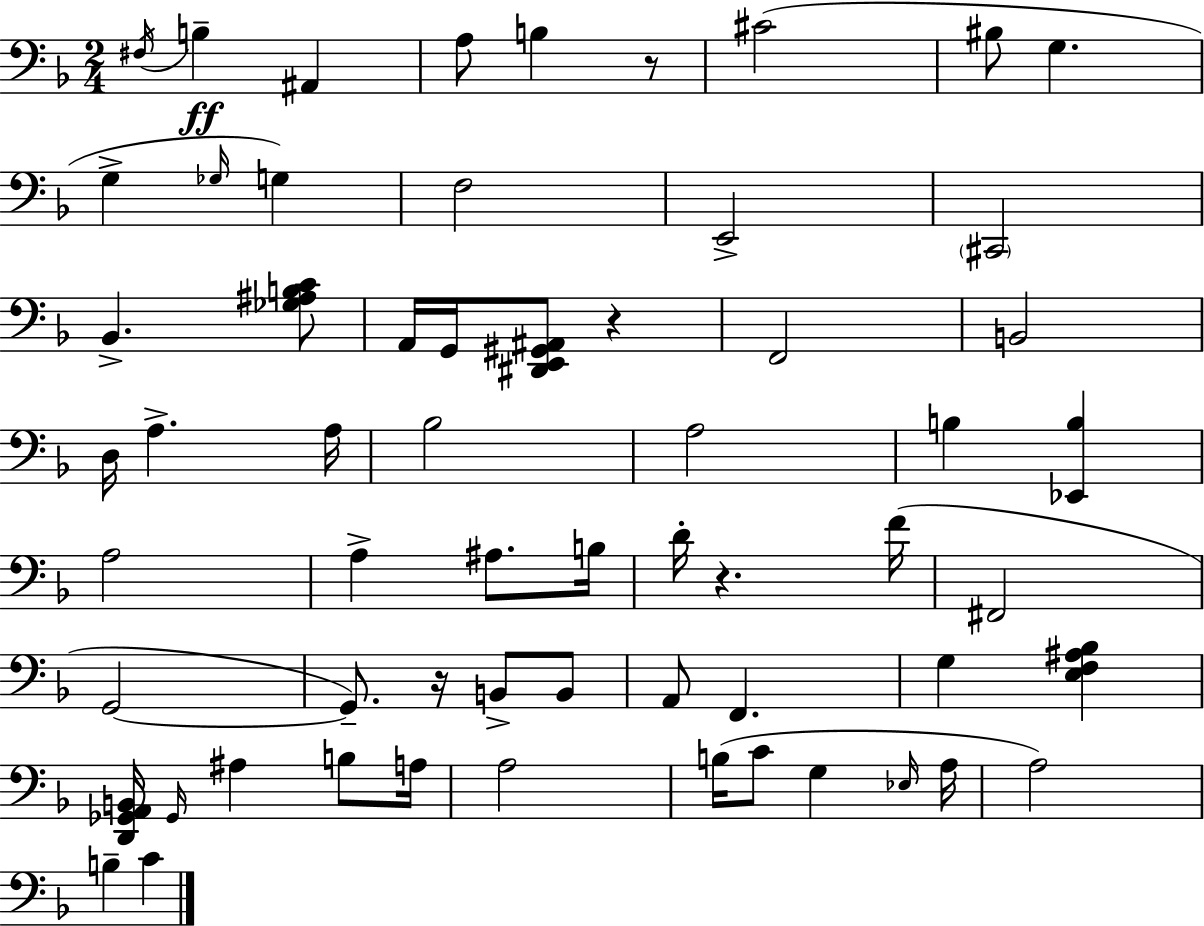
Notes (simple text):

{F#3/s} B3/q A#2/q A3/e B3/q R/e C#4/h B#3/e G3/q. G3/q {Gb3/s} G3/q F3/h E2/h C#2/h Bb2/q. [Gb3,A#3,B3,C4]/e A2/s G2/s [D#2,E2,G#2,A#2]/e R/q F2/h B2/h D3/s A3/q. A3/s Bb3/h A3/h B3/q [Eb2,B3]/q A3/h A3/q A#3/e. B3/s D4/s R/q. F4/s F#2/h G2/h G2/e. R/s B2/e B2/e A2/e F2/q. G3/q [E3,F3,A#3,Bb3]/q [D2,Gb2,A2,B2]/s {Gb2/s} A#3/q B3/e A3/s A3/h B3/s C4/e G3/q {Eb3/s} A3/s A3/h B3/q C4/q